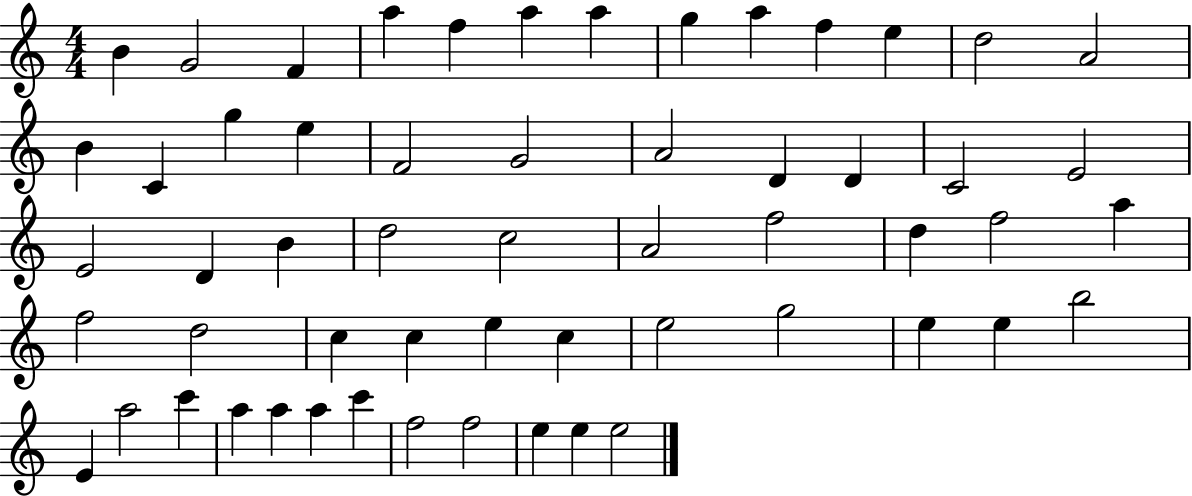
B4/q G4/h F4/q A5/q F5/q A5/q A5/q G5/q A5/q F5/q E5/q D5/h A4/h B4/q C4/q G5/q E5/q F4/h G4/h A4/h D4/q D4/q C4/h E4/h E4/h D4/q B4/q D5/h C5/h A4/h F5/h D5/q F5/h A5/q F5/h D5/h C5/q C5/q E5/q C5/q E5/h G5/h E5/q E5/q B5/h E4/q A5/h C6/q A5/q A5/q A5/q C6/q F5/h F5/h E5/q E5/q E5/h